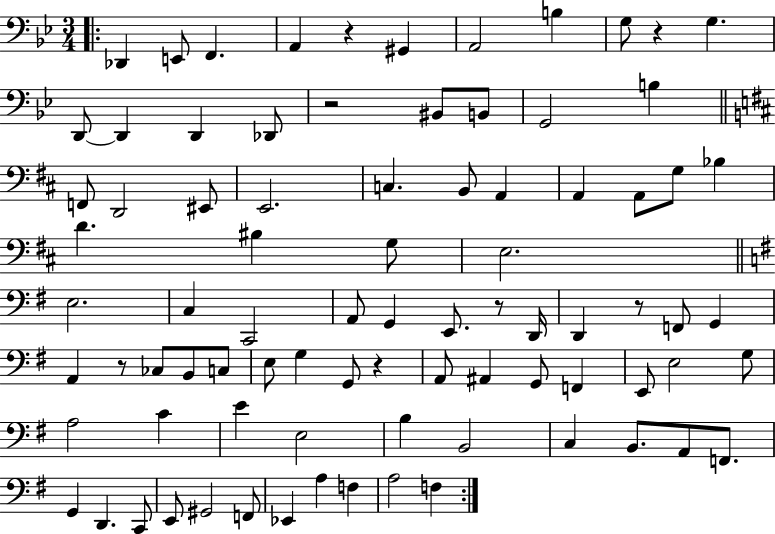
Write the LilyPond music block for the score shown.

{
  \clef bass
  \numericTimeSignature
  \time 3/4
  \key bes \major
  \repeat volta 2 { \bar ".|:" des,4 e,8 f,4. | a,4 r4 gis,4 | a,2 b4 | g8 r4 g4. | \break d,8~ d,4 d,4 des,8 | r2 bis,8 b,8 | g,2 b4 | \bar "||" \break \key d \major f,8 d,2 eis,8 | e,2. | c4. b,8 a,4 | a,4 a,8 g8 bes4 | \break d'4. bis4 g8 | e2. | \bar "||" \break \key g \major e2. | c4 c,2 | a,8 g,4 e,8. r8 d,16 | d,4 r8 f,8 g,4 | \break a,4 r8 ces8 b,8 c8 | e8 g4 g,8 r4 | a,8 ais,4 g,8 f,4 | e,8 e2 g8 | \break a2 c'4 | e'4 e2 | b4 b,2 | c4 b,8. a,8 f,8. | \break g,4 d,4. c,8 | e,8 gis,2 f,8 | ees,4 a4 f4 | a2 f4 | \break }
}